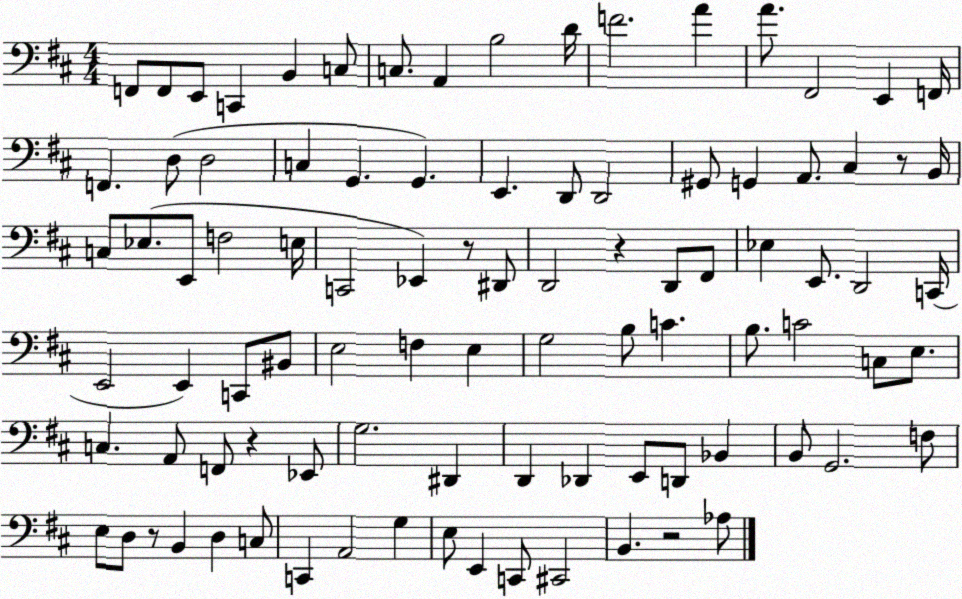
X:1
T:
M:4/4
L:1/8
K:D clef=bass
=F,, =F,, E,, =C,,2 B,,2 =C, | =C,3/2 A,,2 B,4 D/2 | =F6 A2 | A3/2 F,,4 E,,2 =F,,/2 |
=F,,3 (D, D,4 | =C,2 G,,3 G,,3) | E,,3 D,, D,,4 | ^G,, =G,,2 A,,3/2 C,2 z B,,/2 |
=C, (_E,3/2 =E,, =F,4 =E,/2 | =C,,4 _E,,2) z ^D,, | D,,4 z2 D,, F,, | _E,2 =E,,3/2 D,,4 (=C,,/2 |
E,,4 E,,2) =C,, ^B,, | E,4 =F,2 E,2 | G,4 B, =C3 | B,3/2 =C4 =C, E,3/2 |
=C,3 A,, =F,, z2 _E,, | G,6 ^D,,2 | D,,2 _D,,2 E,, =D,, _B,,2 | B,, G,,6 =F, |
E, D, z B,,2 D,2 =C, | =C,,2 A,,4 G,2 | E, E,,2 =C,, ^C,,4 | B,,3 z4 _A, |]